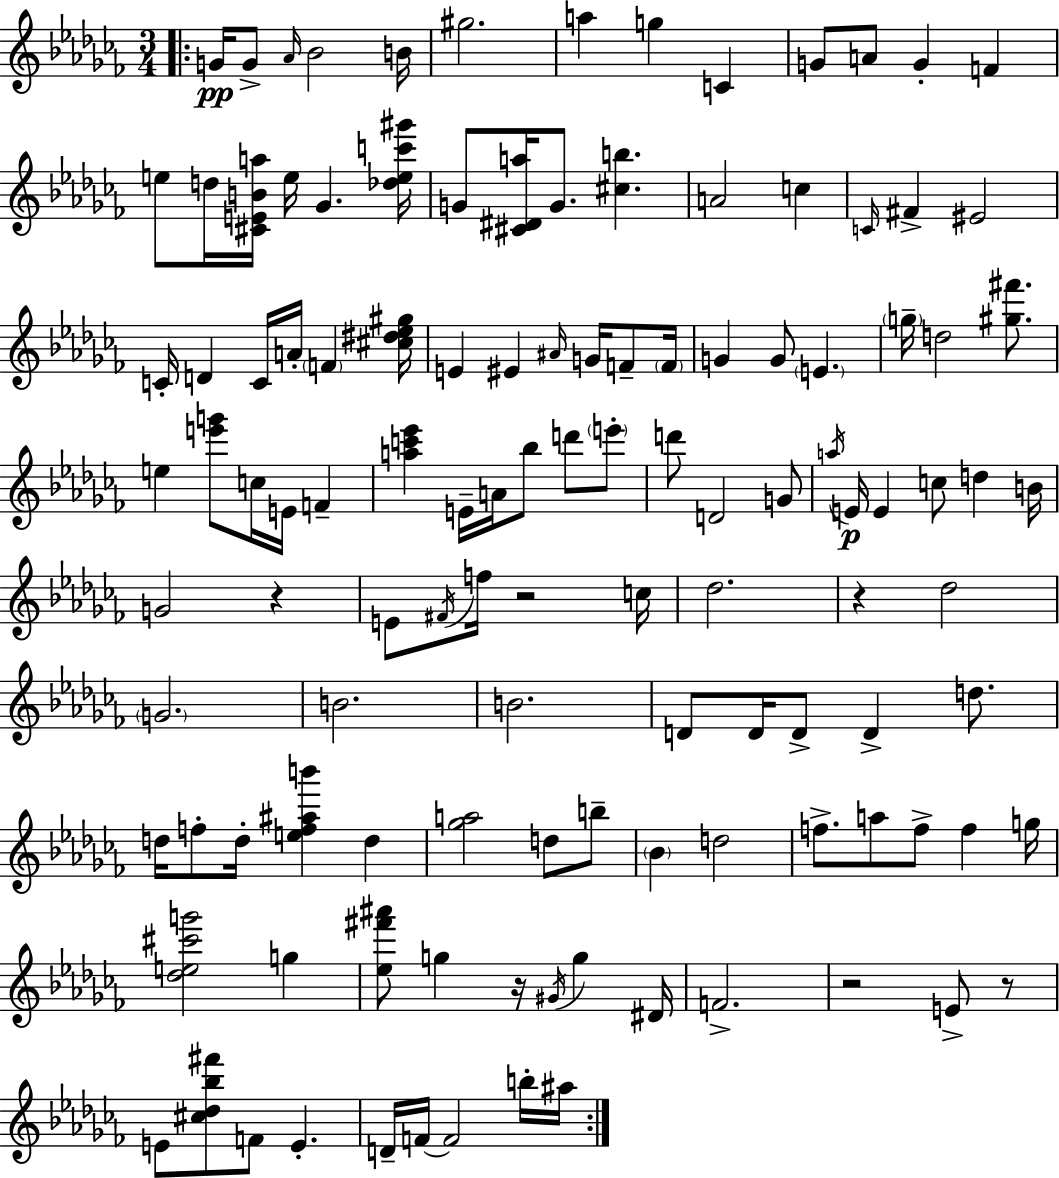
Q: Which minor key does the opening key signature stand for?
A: Ab minor